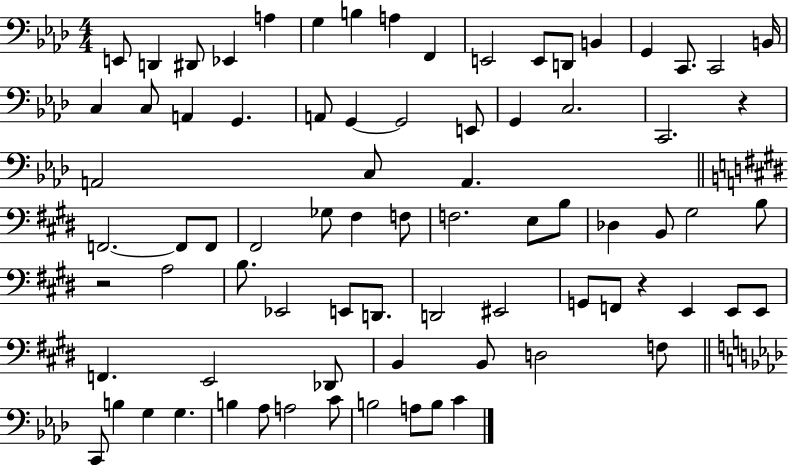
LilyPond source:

{
  \clef bass
  \numericTimeSignature
  \time 4/4
  \key aes \major
  e,8 d,4 dis,8 ees,4 a4 | g4 b4 a4 f,4 | e,2 e,8 d,8 b,4 | g,4 c,8. c,2 b,16 | \break c4 c8 a,4 g,4. | a,8 g,4~ g,2 e,8 | g,4 c2. | c,2. r4 | \break a,2 c8 a,4. | \bar "||" \break \key e \major f,2.~ f,8 f,8 | fis,2 ges8 fis4 f8 | f2. e8 b8 | des4 b,8 gis2 b8 | \break r2 a2 | b8. ees,2 e,8 d,8. | d,2 eis,2 | g,8 f,8 r4 e,4 e,8 e,8 | \break f,4. e,2 des,8 | b,4 b,8 d2 f8 | \bar "||" \break \key f \minor c,8 b4 g4 g4. | b4 aes8 a2 c'8 | b2 a8 b8 c'4 | \bar "|."
}